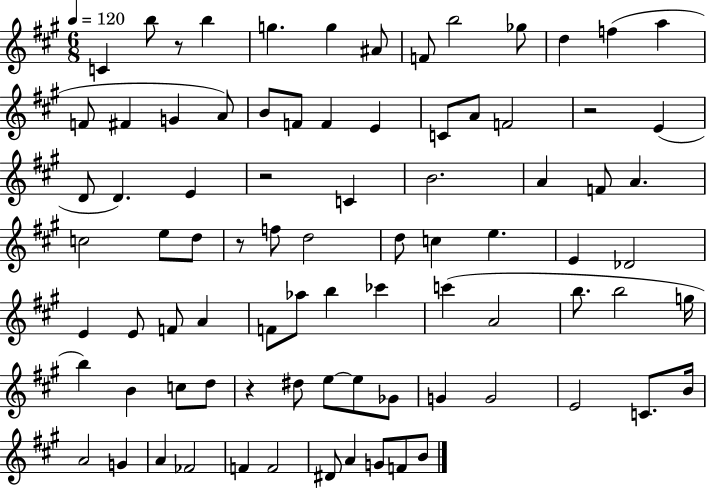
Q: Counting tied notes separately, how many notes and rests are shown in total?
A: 84